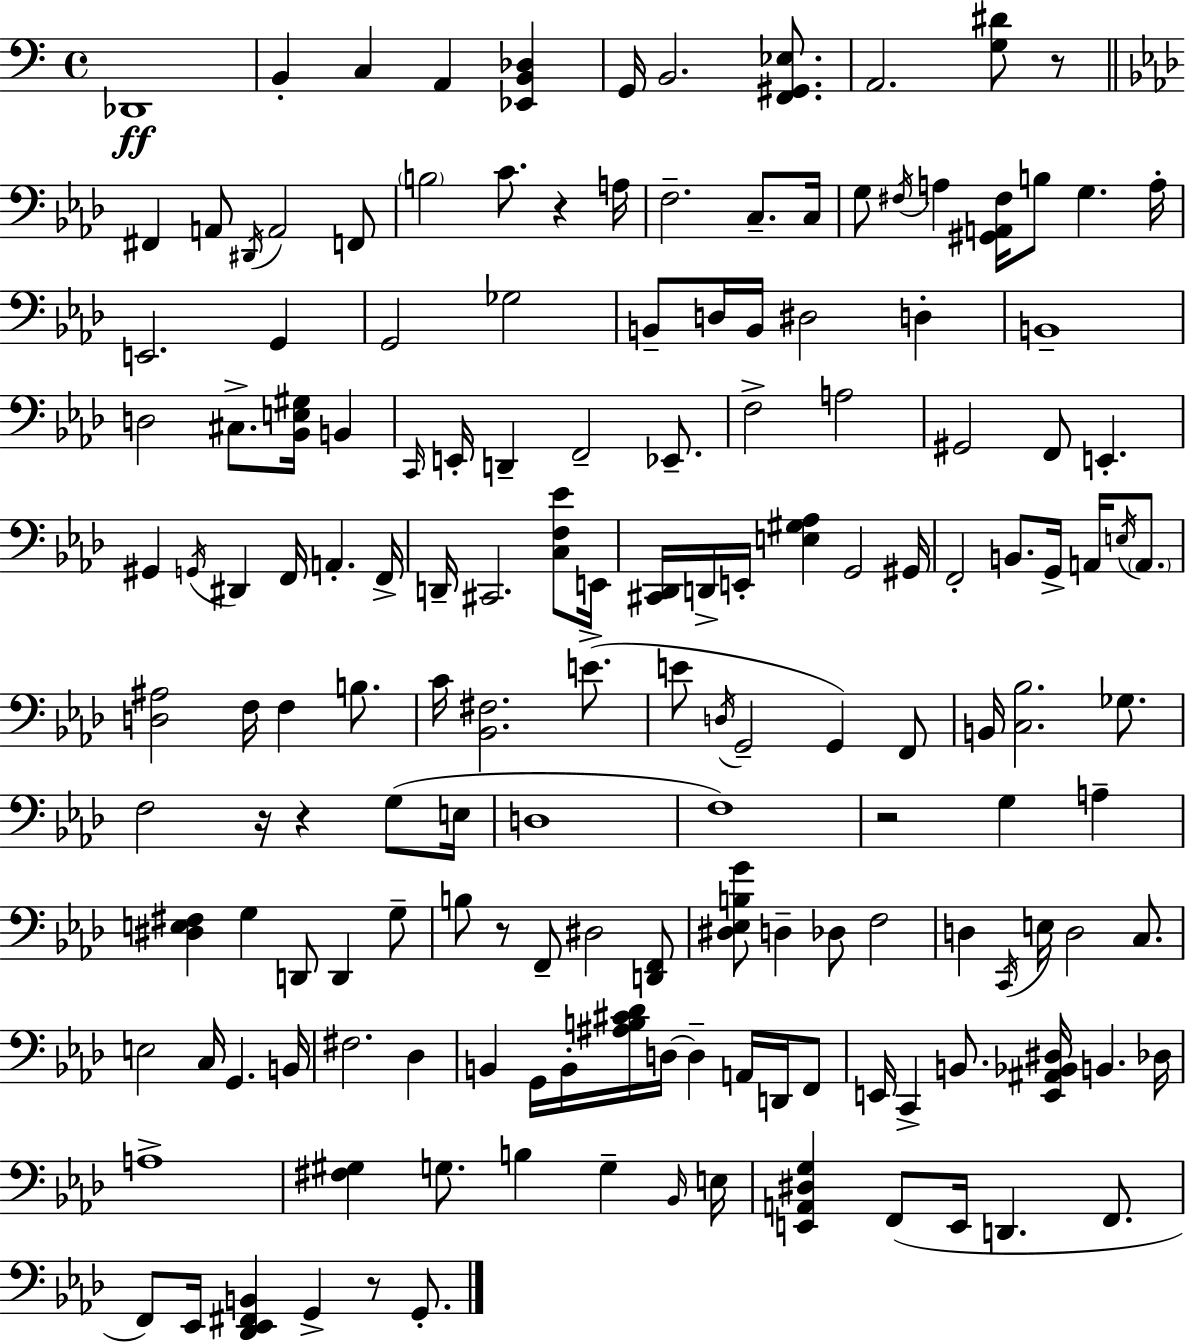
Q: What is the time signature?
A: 4/4